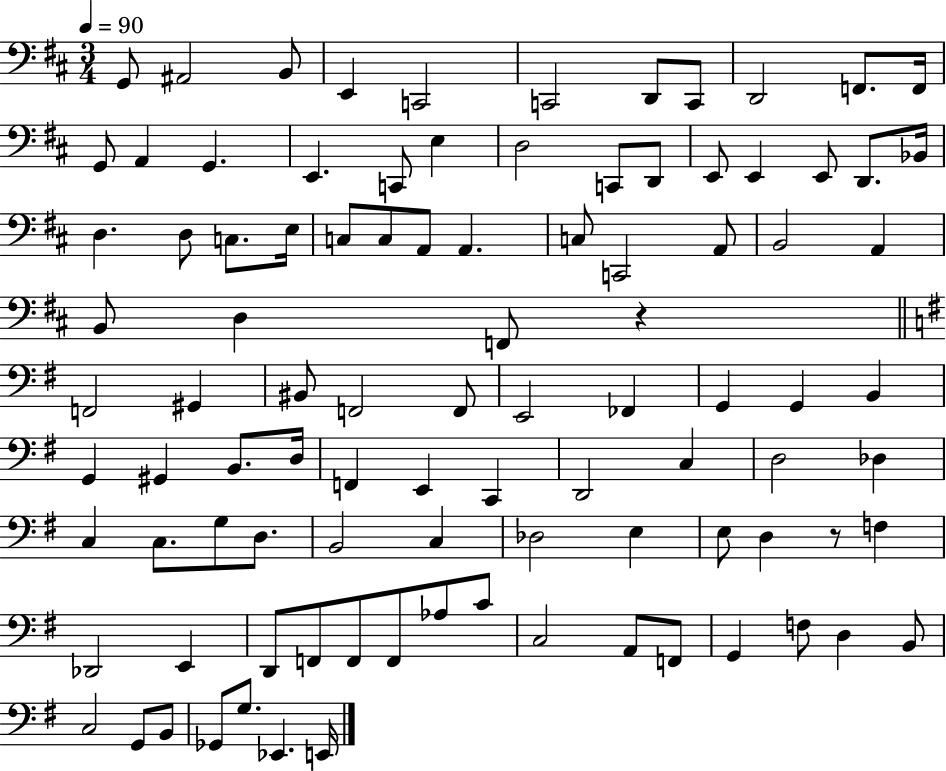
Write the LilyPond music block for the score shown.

{
  \clef bass
  \numericTimeSignature
  \time 3/4
  \key d \major
  \tempo 4 = 90
  g,8 ais,2 b,8 | e,4 c,2 | c,2 d,8 c,8 | d,2 f,8. f,16 | \break g,8 a,4 g,4. | e,4. c,8 e4 | d2 c,8 d,8 | e,8 e,4 e,8 d,8. bes,16 | \break d4. d8 c8. e16 | c8 c8 a,8 a,4. | c8 c,2 a,8 | b,2 a,4 | \break b,8 d4 f,8 r4 | \bar "||" \break \key g \major f,2 gis,4 | bis,8 f,2 f,8 | e,2 fes,4 | g,4 g,4 b,4 | \break g,4 gis,4 b,8. d16 | f,4 e,4 c,4 | d,2 c4 | d2 des4 | \break c4 c8. g8 d8. | b,2 c4 | des2 e4 | e8 d4 r8 f4 | \break des,2 e,4 | d,8 f,8 f,8 f,8 aes8 c'8 | c2 a,8 f,8 | g,4 f8 d4 b,8 | \break c2 g,8 b,8 | ges,8 g8. ees,4. e,16 | \bar "|."
}